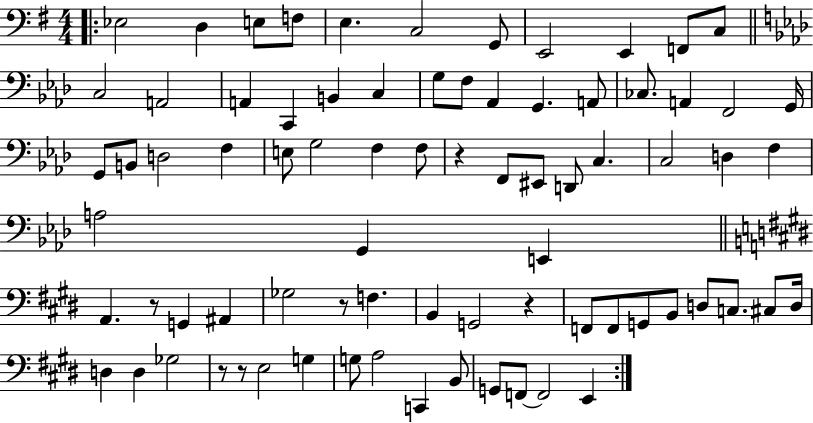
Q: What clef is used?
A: bass